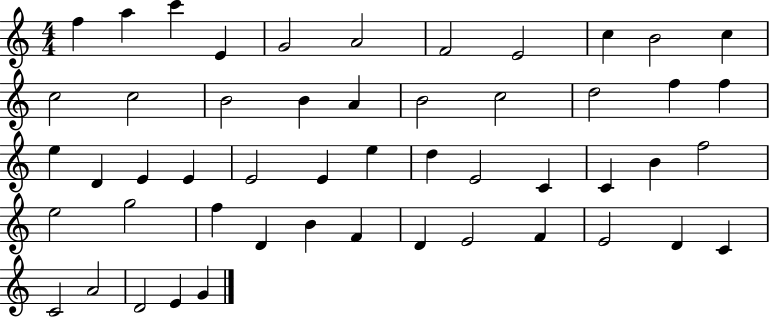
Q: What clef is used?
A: treble